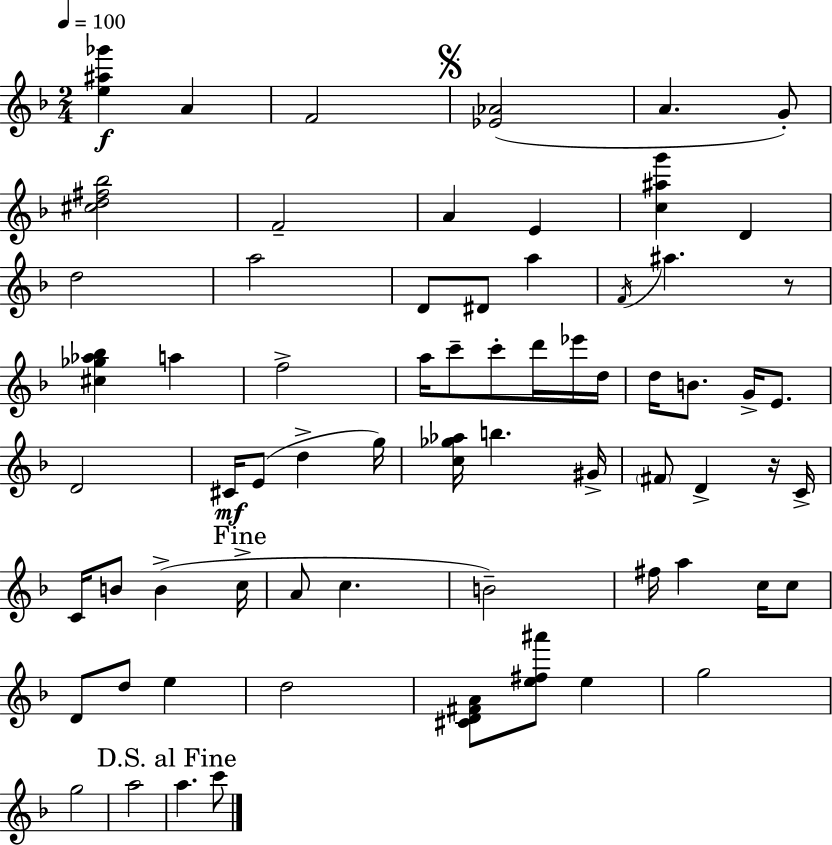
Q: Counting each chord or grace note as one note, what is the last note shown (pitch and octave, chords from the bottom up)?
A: C6